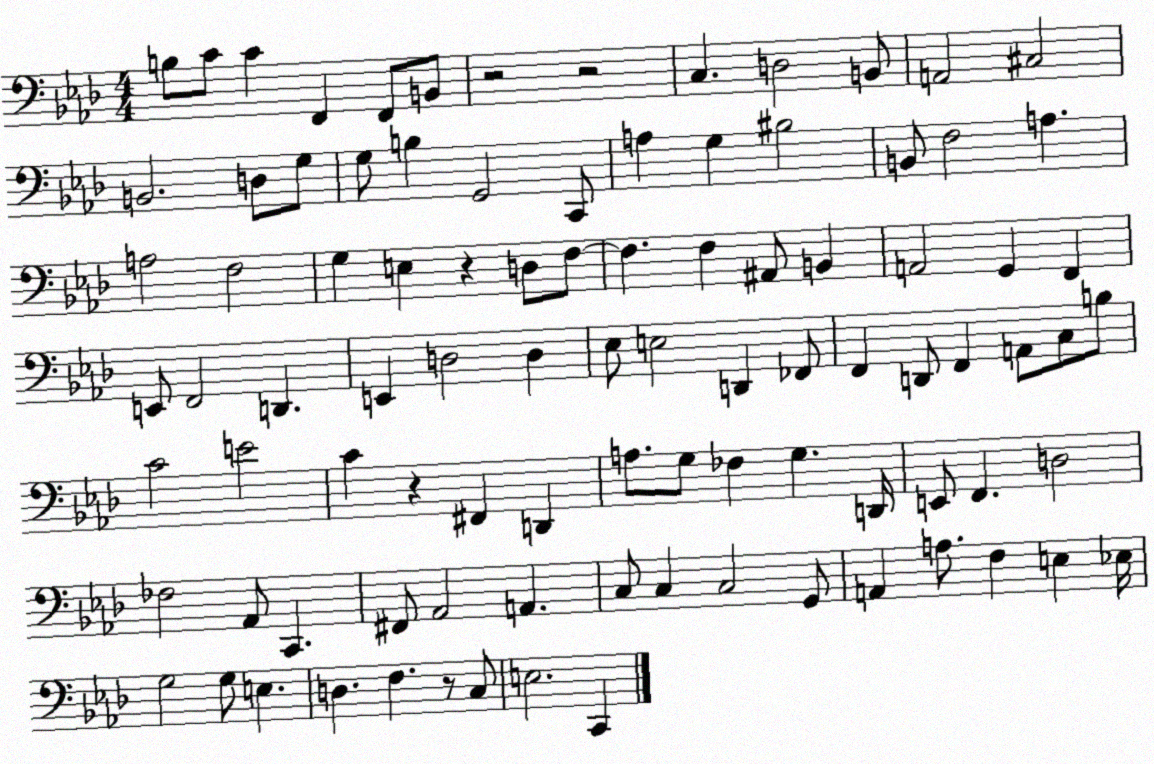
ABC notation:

X:1
T:
M:4/4
L:1/8
K:Ab clef=bass
=B, C C2 F,,2 F,, =B,, | z4 z4 | C,3 =D,4 =B,, | =A,,4 ^C,4 |
=B,,6 =D, G, | G, =B,2 G,,4 C,, | =A,2 G,2 ^B,4 | =B,, F,4 =A,3 |
=A,4 F,4 | G,2 =E,2 z2 =D, F,- | F,3 F,2 ^A,, =B,,2 | =A,,4 G,,2 F,,2 |
=E,, F,,4 =D,,3 | =E,,2 =D,4 =D,2 | E, =E,4 =D,,2 _F,, | F,,2 =D,, F,,2 =A,, C, =B, |
C4 =E4 | C2 z2 ^F,,2 =D,,2 | =A,3/2 G, _F,2 G,3 =D,,/2 | =E,, F,,3 =D,4 |
_F,4 A,, C,,3 | ^F,, A,,4 =A,,3 | C, C,2 C,4 G,, | =A,,2 =A,3/2 F,2 =E,2 _E,/2 |
G,4 G, =E,3 | =D,3 F,3 z C, | =E,6 C,,2 |]